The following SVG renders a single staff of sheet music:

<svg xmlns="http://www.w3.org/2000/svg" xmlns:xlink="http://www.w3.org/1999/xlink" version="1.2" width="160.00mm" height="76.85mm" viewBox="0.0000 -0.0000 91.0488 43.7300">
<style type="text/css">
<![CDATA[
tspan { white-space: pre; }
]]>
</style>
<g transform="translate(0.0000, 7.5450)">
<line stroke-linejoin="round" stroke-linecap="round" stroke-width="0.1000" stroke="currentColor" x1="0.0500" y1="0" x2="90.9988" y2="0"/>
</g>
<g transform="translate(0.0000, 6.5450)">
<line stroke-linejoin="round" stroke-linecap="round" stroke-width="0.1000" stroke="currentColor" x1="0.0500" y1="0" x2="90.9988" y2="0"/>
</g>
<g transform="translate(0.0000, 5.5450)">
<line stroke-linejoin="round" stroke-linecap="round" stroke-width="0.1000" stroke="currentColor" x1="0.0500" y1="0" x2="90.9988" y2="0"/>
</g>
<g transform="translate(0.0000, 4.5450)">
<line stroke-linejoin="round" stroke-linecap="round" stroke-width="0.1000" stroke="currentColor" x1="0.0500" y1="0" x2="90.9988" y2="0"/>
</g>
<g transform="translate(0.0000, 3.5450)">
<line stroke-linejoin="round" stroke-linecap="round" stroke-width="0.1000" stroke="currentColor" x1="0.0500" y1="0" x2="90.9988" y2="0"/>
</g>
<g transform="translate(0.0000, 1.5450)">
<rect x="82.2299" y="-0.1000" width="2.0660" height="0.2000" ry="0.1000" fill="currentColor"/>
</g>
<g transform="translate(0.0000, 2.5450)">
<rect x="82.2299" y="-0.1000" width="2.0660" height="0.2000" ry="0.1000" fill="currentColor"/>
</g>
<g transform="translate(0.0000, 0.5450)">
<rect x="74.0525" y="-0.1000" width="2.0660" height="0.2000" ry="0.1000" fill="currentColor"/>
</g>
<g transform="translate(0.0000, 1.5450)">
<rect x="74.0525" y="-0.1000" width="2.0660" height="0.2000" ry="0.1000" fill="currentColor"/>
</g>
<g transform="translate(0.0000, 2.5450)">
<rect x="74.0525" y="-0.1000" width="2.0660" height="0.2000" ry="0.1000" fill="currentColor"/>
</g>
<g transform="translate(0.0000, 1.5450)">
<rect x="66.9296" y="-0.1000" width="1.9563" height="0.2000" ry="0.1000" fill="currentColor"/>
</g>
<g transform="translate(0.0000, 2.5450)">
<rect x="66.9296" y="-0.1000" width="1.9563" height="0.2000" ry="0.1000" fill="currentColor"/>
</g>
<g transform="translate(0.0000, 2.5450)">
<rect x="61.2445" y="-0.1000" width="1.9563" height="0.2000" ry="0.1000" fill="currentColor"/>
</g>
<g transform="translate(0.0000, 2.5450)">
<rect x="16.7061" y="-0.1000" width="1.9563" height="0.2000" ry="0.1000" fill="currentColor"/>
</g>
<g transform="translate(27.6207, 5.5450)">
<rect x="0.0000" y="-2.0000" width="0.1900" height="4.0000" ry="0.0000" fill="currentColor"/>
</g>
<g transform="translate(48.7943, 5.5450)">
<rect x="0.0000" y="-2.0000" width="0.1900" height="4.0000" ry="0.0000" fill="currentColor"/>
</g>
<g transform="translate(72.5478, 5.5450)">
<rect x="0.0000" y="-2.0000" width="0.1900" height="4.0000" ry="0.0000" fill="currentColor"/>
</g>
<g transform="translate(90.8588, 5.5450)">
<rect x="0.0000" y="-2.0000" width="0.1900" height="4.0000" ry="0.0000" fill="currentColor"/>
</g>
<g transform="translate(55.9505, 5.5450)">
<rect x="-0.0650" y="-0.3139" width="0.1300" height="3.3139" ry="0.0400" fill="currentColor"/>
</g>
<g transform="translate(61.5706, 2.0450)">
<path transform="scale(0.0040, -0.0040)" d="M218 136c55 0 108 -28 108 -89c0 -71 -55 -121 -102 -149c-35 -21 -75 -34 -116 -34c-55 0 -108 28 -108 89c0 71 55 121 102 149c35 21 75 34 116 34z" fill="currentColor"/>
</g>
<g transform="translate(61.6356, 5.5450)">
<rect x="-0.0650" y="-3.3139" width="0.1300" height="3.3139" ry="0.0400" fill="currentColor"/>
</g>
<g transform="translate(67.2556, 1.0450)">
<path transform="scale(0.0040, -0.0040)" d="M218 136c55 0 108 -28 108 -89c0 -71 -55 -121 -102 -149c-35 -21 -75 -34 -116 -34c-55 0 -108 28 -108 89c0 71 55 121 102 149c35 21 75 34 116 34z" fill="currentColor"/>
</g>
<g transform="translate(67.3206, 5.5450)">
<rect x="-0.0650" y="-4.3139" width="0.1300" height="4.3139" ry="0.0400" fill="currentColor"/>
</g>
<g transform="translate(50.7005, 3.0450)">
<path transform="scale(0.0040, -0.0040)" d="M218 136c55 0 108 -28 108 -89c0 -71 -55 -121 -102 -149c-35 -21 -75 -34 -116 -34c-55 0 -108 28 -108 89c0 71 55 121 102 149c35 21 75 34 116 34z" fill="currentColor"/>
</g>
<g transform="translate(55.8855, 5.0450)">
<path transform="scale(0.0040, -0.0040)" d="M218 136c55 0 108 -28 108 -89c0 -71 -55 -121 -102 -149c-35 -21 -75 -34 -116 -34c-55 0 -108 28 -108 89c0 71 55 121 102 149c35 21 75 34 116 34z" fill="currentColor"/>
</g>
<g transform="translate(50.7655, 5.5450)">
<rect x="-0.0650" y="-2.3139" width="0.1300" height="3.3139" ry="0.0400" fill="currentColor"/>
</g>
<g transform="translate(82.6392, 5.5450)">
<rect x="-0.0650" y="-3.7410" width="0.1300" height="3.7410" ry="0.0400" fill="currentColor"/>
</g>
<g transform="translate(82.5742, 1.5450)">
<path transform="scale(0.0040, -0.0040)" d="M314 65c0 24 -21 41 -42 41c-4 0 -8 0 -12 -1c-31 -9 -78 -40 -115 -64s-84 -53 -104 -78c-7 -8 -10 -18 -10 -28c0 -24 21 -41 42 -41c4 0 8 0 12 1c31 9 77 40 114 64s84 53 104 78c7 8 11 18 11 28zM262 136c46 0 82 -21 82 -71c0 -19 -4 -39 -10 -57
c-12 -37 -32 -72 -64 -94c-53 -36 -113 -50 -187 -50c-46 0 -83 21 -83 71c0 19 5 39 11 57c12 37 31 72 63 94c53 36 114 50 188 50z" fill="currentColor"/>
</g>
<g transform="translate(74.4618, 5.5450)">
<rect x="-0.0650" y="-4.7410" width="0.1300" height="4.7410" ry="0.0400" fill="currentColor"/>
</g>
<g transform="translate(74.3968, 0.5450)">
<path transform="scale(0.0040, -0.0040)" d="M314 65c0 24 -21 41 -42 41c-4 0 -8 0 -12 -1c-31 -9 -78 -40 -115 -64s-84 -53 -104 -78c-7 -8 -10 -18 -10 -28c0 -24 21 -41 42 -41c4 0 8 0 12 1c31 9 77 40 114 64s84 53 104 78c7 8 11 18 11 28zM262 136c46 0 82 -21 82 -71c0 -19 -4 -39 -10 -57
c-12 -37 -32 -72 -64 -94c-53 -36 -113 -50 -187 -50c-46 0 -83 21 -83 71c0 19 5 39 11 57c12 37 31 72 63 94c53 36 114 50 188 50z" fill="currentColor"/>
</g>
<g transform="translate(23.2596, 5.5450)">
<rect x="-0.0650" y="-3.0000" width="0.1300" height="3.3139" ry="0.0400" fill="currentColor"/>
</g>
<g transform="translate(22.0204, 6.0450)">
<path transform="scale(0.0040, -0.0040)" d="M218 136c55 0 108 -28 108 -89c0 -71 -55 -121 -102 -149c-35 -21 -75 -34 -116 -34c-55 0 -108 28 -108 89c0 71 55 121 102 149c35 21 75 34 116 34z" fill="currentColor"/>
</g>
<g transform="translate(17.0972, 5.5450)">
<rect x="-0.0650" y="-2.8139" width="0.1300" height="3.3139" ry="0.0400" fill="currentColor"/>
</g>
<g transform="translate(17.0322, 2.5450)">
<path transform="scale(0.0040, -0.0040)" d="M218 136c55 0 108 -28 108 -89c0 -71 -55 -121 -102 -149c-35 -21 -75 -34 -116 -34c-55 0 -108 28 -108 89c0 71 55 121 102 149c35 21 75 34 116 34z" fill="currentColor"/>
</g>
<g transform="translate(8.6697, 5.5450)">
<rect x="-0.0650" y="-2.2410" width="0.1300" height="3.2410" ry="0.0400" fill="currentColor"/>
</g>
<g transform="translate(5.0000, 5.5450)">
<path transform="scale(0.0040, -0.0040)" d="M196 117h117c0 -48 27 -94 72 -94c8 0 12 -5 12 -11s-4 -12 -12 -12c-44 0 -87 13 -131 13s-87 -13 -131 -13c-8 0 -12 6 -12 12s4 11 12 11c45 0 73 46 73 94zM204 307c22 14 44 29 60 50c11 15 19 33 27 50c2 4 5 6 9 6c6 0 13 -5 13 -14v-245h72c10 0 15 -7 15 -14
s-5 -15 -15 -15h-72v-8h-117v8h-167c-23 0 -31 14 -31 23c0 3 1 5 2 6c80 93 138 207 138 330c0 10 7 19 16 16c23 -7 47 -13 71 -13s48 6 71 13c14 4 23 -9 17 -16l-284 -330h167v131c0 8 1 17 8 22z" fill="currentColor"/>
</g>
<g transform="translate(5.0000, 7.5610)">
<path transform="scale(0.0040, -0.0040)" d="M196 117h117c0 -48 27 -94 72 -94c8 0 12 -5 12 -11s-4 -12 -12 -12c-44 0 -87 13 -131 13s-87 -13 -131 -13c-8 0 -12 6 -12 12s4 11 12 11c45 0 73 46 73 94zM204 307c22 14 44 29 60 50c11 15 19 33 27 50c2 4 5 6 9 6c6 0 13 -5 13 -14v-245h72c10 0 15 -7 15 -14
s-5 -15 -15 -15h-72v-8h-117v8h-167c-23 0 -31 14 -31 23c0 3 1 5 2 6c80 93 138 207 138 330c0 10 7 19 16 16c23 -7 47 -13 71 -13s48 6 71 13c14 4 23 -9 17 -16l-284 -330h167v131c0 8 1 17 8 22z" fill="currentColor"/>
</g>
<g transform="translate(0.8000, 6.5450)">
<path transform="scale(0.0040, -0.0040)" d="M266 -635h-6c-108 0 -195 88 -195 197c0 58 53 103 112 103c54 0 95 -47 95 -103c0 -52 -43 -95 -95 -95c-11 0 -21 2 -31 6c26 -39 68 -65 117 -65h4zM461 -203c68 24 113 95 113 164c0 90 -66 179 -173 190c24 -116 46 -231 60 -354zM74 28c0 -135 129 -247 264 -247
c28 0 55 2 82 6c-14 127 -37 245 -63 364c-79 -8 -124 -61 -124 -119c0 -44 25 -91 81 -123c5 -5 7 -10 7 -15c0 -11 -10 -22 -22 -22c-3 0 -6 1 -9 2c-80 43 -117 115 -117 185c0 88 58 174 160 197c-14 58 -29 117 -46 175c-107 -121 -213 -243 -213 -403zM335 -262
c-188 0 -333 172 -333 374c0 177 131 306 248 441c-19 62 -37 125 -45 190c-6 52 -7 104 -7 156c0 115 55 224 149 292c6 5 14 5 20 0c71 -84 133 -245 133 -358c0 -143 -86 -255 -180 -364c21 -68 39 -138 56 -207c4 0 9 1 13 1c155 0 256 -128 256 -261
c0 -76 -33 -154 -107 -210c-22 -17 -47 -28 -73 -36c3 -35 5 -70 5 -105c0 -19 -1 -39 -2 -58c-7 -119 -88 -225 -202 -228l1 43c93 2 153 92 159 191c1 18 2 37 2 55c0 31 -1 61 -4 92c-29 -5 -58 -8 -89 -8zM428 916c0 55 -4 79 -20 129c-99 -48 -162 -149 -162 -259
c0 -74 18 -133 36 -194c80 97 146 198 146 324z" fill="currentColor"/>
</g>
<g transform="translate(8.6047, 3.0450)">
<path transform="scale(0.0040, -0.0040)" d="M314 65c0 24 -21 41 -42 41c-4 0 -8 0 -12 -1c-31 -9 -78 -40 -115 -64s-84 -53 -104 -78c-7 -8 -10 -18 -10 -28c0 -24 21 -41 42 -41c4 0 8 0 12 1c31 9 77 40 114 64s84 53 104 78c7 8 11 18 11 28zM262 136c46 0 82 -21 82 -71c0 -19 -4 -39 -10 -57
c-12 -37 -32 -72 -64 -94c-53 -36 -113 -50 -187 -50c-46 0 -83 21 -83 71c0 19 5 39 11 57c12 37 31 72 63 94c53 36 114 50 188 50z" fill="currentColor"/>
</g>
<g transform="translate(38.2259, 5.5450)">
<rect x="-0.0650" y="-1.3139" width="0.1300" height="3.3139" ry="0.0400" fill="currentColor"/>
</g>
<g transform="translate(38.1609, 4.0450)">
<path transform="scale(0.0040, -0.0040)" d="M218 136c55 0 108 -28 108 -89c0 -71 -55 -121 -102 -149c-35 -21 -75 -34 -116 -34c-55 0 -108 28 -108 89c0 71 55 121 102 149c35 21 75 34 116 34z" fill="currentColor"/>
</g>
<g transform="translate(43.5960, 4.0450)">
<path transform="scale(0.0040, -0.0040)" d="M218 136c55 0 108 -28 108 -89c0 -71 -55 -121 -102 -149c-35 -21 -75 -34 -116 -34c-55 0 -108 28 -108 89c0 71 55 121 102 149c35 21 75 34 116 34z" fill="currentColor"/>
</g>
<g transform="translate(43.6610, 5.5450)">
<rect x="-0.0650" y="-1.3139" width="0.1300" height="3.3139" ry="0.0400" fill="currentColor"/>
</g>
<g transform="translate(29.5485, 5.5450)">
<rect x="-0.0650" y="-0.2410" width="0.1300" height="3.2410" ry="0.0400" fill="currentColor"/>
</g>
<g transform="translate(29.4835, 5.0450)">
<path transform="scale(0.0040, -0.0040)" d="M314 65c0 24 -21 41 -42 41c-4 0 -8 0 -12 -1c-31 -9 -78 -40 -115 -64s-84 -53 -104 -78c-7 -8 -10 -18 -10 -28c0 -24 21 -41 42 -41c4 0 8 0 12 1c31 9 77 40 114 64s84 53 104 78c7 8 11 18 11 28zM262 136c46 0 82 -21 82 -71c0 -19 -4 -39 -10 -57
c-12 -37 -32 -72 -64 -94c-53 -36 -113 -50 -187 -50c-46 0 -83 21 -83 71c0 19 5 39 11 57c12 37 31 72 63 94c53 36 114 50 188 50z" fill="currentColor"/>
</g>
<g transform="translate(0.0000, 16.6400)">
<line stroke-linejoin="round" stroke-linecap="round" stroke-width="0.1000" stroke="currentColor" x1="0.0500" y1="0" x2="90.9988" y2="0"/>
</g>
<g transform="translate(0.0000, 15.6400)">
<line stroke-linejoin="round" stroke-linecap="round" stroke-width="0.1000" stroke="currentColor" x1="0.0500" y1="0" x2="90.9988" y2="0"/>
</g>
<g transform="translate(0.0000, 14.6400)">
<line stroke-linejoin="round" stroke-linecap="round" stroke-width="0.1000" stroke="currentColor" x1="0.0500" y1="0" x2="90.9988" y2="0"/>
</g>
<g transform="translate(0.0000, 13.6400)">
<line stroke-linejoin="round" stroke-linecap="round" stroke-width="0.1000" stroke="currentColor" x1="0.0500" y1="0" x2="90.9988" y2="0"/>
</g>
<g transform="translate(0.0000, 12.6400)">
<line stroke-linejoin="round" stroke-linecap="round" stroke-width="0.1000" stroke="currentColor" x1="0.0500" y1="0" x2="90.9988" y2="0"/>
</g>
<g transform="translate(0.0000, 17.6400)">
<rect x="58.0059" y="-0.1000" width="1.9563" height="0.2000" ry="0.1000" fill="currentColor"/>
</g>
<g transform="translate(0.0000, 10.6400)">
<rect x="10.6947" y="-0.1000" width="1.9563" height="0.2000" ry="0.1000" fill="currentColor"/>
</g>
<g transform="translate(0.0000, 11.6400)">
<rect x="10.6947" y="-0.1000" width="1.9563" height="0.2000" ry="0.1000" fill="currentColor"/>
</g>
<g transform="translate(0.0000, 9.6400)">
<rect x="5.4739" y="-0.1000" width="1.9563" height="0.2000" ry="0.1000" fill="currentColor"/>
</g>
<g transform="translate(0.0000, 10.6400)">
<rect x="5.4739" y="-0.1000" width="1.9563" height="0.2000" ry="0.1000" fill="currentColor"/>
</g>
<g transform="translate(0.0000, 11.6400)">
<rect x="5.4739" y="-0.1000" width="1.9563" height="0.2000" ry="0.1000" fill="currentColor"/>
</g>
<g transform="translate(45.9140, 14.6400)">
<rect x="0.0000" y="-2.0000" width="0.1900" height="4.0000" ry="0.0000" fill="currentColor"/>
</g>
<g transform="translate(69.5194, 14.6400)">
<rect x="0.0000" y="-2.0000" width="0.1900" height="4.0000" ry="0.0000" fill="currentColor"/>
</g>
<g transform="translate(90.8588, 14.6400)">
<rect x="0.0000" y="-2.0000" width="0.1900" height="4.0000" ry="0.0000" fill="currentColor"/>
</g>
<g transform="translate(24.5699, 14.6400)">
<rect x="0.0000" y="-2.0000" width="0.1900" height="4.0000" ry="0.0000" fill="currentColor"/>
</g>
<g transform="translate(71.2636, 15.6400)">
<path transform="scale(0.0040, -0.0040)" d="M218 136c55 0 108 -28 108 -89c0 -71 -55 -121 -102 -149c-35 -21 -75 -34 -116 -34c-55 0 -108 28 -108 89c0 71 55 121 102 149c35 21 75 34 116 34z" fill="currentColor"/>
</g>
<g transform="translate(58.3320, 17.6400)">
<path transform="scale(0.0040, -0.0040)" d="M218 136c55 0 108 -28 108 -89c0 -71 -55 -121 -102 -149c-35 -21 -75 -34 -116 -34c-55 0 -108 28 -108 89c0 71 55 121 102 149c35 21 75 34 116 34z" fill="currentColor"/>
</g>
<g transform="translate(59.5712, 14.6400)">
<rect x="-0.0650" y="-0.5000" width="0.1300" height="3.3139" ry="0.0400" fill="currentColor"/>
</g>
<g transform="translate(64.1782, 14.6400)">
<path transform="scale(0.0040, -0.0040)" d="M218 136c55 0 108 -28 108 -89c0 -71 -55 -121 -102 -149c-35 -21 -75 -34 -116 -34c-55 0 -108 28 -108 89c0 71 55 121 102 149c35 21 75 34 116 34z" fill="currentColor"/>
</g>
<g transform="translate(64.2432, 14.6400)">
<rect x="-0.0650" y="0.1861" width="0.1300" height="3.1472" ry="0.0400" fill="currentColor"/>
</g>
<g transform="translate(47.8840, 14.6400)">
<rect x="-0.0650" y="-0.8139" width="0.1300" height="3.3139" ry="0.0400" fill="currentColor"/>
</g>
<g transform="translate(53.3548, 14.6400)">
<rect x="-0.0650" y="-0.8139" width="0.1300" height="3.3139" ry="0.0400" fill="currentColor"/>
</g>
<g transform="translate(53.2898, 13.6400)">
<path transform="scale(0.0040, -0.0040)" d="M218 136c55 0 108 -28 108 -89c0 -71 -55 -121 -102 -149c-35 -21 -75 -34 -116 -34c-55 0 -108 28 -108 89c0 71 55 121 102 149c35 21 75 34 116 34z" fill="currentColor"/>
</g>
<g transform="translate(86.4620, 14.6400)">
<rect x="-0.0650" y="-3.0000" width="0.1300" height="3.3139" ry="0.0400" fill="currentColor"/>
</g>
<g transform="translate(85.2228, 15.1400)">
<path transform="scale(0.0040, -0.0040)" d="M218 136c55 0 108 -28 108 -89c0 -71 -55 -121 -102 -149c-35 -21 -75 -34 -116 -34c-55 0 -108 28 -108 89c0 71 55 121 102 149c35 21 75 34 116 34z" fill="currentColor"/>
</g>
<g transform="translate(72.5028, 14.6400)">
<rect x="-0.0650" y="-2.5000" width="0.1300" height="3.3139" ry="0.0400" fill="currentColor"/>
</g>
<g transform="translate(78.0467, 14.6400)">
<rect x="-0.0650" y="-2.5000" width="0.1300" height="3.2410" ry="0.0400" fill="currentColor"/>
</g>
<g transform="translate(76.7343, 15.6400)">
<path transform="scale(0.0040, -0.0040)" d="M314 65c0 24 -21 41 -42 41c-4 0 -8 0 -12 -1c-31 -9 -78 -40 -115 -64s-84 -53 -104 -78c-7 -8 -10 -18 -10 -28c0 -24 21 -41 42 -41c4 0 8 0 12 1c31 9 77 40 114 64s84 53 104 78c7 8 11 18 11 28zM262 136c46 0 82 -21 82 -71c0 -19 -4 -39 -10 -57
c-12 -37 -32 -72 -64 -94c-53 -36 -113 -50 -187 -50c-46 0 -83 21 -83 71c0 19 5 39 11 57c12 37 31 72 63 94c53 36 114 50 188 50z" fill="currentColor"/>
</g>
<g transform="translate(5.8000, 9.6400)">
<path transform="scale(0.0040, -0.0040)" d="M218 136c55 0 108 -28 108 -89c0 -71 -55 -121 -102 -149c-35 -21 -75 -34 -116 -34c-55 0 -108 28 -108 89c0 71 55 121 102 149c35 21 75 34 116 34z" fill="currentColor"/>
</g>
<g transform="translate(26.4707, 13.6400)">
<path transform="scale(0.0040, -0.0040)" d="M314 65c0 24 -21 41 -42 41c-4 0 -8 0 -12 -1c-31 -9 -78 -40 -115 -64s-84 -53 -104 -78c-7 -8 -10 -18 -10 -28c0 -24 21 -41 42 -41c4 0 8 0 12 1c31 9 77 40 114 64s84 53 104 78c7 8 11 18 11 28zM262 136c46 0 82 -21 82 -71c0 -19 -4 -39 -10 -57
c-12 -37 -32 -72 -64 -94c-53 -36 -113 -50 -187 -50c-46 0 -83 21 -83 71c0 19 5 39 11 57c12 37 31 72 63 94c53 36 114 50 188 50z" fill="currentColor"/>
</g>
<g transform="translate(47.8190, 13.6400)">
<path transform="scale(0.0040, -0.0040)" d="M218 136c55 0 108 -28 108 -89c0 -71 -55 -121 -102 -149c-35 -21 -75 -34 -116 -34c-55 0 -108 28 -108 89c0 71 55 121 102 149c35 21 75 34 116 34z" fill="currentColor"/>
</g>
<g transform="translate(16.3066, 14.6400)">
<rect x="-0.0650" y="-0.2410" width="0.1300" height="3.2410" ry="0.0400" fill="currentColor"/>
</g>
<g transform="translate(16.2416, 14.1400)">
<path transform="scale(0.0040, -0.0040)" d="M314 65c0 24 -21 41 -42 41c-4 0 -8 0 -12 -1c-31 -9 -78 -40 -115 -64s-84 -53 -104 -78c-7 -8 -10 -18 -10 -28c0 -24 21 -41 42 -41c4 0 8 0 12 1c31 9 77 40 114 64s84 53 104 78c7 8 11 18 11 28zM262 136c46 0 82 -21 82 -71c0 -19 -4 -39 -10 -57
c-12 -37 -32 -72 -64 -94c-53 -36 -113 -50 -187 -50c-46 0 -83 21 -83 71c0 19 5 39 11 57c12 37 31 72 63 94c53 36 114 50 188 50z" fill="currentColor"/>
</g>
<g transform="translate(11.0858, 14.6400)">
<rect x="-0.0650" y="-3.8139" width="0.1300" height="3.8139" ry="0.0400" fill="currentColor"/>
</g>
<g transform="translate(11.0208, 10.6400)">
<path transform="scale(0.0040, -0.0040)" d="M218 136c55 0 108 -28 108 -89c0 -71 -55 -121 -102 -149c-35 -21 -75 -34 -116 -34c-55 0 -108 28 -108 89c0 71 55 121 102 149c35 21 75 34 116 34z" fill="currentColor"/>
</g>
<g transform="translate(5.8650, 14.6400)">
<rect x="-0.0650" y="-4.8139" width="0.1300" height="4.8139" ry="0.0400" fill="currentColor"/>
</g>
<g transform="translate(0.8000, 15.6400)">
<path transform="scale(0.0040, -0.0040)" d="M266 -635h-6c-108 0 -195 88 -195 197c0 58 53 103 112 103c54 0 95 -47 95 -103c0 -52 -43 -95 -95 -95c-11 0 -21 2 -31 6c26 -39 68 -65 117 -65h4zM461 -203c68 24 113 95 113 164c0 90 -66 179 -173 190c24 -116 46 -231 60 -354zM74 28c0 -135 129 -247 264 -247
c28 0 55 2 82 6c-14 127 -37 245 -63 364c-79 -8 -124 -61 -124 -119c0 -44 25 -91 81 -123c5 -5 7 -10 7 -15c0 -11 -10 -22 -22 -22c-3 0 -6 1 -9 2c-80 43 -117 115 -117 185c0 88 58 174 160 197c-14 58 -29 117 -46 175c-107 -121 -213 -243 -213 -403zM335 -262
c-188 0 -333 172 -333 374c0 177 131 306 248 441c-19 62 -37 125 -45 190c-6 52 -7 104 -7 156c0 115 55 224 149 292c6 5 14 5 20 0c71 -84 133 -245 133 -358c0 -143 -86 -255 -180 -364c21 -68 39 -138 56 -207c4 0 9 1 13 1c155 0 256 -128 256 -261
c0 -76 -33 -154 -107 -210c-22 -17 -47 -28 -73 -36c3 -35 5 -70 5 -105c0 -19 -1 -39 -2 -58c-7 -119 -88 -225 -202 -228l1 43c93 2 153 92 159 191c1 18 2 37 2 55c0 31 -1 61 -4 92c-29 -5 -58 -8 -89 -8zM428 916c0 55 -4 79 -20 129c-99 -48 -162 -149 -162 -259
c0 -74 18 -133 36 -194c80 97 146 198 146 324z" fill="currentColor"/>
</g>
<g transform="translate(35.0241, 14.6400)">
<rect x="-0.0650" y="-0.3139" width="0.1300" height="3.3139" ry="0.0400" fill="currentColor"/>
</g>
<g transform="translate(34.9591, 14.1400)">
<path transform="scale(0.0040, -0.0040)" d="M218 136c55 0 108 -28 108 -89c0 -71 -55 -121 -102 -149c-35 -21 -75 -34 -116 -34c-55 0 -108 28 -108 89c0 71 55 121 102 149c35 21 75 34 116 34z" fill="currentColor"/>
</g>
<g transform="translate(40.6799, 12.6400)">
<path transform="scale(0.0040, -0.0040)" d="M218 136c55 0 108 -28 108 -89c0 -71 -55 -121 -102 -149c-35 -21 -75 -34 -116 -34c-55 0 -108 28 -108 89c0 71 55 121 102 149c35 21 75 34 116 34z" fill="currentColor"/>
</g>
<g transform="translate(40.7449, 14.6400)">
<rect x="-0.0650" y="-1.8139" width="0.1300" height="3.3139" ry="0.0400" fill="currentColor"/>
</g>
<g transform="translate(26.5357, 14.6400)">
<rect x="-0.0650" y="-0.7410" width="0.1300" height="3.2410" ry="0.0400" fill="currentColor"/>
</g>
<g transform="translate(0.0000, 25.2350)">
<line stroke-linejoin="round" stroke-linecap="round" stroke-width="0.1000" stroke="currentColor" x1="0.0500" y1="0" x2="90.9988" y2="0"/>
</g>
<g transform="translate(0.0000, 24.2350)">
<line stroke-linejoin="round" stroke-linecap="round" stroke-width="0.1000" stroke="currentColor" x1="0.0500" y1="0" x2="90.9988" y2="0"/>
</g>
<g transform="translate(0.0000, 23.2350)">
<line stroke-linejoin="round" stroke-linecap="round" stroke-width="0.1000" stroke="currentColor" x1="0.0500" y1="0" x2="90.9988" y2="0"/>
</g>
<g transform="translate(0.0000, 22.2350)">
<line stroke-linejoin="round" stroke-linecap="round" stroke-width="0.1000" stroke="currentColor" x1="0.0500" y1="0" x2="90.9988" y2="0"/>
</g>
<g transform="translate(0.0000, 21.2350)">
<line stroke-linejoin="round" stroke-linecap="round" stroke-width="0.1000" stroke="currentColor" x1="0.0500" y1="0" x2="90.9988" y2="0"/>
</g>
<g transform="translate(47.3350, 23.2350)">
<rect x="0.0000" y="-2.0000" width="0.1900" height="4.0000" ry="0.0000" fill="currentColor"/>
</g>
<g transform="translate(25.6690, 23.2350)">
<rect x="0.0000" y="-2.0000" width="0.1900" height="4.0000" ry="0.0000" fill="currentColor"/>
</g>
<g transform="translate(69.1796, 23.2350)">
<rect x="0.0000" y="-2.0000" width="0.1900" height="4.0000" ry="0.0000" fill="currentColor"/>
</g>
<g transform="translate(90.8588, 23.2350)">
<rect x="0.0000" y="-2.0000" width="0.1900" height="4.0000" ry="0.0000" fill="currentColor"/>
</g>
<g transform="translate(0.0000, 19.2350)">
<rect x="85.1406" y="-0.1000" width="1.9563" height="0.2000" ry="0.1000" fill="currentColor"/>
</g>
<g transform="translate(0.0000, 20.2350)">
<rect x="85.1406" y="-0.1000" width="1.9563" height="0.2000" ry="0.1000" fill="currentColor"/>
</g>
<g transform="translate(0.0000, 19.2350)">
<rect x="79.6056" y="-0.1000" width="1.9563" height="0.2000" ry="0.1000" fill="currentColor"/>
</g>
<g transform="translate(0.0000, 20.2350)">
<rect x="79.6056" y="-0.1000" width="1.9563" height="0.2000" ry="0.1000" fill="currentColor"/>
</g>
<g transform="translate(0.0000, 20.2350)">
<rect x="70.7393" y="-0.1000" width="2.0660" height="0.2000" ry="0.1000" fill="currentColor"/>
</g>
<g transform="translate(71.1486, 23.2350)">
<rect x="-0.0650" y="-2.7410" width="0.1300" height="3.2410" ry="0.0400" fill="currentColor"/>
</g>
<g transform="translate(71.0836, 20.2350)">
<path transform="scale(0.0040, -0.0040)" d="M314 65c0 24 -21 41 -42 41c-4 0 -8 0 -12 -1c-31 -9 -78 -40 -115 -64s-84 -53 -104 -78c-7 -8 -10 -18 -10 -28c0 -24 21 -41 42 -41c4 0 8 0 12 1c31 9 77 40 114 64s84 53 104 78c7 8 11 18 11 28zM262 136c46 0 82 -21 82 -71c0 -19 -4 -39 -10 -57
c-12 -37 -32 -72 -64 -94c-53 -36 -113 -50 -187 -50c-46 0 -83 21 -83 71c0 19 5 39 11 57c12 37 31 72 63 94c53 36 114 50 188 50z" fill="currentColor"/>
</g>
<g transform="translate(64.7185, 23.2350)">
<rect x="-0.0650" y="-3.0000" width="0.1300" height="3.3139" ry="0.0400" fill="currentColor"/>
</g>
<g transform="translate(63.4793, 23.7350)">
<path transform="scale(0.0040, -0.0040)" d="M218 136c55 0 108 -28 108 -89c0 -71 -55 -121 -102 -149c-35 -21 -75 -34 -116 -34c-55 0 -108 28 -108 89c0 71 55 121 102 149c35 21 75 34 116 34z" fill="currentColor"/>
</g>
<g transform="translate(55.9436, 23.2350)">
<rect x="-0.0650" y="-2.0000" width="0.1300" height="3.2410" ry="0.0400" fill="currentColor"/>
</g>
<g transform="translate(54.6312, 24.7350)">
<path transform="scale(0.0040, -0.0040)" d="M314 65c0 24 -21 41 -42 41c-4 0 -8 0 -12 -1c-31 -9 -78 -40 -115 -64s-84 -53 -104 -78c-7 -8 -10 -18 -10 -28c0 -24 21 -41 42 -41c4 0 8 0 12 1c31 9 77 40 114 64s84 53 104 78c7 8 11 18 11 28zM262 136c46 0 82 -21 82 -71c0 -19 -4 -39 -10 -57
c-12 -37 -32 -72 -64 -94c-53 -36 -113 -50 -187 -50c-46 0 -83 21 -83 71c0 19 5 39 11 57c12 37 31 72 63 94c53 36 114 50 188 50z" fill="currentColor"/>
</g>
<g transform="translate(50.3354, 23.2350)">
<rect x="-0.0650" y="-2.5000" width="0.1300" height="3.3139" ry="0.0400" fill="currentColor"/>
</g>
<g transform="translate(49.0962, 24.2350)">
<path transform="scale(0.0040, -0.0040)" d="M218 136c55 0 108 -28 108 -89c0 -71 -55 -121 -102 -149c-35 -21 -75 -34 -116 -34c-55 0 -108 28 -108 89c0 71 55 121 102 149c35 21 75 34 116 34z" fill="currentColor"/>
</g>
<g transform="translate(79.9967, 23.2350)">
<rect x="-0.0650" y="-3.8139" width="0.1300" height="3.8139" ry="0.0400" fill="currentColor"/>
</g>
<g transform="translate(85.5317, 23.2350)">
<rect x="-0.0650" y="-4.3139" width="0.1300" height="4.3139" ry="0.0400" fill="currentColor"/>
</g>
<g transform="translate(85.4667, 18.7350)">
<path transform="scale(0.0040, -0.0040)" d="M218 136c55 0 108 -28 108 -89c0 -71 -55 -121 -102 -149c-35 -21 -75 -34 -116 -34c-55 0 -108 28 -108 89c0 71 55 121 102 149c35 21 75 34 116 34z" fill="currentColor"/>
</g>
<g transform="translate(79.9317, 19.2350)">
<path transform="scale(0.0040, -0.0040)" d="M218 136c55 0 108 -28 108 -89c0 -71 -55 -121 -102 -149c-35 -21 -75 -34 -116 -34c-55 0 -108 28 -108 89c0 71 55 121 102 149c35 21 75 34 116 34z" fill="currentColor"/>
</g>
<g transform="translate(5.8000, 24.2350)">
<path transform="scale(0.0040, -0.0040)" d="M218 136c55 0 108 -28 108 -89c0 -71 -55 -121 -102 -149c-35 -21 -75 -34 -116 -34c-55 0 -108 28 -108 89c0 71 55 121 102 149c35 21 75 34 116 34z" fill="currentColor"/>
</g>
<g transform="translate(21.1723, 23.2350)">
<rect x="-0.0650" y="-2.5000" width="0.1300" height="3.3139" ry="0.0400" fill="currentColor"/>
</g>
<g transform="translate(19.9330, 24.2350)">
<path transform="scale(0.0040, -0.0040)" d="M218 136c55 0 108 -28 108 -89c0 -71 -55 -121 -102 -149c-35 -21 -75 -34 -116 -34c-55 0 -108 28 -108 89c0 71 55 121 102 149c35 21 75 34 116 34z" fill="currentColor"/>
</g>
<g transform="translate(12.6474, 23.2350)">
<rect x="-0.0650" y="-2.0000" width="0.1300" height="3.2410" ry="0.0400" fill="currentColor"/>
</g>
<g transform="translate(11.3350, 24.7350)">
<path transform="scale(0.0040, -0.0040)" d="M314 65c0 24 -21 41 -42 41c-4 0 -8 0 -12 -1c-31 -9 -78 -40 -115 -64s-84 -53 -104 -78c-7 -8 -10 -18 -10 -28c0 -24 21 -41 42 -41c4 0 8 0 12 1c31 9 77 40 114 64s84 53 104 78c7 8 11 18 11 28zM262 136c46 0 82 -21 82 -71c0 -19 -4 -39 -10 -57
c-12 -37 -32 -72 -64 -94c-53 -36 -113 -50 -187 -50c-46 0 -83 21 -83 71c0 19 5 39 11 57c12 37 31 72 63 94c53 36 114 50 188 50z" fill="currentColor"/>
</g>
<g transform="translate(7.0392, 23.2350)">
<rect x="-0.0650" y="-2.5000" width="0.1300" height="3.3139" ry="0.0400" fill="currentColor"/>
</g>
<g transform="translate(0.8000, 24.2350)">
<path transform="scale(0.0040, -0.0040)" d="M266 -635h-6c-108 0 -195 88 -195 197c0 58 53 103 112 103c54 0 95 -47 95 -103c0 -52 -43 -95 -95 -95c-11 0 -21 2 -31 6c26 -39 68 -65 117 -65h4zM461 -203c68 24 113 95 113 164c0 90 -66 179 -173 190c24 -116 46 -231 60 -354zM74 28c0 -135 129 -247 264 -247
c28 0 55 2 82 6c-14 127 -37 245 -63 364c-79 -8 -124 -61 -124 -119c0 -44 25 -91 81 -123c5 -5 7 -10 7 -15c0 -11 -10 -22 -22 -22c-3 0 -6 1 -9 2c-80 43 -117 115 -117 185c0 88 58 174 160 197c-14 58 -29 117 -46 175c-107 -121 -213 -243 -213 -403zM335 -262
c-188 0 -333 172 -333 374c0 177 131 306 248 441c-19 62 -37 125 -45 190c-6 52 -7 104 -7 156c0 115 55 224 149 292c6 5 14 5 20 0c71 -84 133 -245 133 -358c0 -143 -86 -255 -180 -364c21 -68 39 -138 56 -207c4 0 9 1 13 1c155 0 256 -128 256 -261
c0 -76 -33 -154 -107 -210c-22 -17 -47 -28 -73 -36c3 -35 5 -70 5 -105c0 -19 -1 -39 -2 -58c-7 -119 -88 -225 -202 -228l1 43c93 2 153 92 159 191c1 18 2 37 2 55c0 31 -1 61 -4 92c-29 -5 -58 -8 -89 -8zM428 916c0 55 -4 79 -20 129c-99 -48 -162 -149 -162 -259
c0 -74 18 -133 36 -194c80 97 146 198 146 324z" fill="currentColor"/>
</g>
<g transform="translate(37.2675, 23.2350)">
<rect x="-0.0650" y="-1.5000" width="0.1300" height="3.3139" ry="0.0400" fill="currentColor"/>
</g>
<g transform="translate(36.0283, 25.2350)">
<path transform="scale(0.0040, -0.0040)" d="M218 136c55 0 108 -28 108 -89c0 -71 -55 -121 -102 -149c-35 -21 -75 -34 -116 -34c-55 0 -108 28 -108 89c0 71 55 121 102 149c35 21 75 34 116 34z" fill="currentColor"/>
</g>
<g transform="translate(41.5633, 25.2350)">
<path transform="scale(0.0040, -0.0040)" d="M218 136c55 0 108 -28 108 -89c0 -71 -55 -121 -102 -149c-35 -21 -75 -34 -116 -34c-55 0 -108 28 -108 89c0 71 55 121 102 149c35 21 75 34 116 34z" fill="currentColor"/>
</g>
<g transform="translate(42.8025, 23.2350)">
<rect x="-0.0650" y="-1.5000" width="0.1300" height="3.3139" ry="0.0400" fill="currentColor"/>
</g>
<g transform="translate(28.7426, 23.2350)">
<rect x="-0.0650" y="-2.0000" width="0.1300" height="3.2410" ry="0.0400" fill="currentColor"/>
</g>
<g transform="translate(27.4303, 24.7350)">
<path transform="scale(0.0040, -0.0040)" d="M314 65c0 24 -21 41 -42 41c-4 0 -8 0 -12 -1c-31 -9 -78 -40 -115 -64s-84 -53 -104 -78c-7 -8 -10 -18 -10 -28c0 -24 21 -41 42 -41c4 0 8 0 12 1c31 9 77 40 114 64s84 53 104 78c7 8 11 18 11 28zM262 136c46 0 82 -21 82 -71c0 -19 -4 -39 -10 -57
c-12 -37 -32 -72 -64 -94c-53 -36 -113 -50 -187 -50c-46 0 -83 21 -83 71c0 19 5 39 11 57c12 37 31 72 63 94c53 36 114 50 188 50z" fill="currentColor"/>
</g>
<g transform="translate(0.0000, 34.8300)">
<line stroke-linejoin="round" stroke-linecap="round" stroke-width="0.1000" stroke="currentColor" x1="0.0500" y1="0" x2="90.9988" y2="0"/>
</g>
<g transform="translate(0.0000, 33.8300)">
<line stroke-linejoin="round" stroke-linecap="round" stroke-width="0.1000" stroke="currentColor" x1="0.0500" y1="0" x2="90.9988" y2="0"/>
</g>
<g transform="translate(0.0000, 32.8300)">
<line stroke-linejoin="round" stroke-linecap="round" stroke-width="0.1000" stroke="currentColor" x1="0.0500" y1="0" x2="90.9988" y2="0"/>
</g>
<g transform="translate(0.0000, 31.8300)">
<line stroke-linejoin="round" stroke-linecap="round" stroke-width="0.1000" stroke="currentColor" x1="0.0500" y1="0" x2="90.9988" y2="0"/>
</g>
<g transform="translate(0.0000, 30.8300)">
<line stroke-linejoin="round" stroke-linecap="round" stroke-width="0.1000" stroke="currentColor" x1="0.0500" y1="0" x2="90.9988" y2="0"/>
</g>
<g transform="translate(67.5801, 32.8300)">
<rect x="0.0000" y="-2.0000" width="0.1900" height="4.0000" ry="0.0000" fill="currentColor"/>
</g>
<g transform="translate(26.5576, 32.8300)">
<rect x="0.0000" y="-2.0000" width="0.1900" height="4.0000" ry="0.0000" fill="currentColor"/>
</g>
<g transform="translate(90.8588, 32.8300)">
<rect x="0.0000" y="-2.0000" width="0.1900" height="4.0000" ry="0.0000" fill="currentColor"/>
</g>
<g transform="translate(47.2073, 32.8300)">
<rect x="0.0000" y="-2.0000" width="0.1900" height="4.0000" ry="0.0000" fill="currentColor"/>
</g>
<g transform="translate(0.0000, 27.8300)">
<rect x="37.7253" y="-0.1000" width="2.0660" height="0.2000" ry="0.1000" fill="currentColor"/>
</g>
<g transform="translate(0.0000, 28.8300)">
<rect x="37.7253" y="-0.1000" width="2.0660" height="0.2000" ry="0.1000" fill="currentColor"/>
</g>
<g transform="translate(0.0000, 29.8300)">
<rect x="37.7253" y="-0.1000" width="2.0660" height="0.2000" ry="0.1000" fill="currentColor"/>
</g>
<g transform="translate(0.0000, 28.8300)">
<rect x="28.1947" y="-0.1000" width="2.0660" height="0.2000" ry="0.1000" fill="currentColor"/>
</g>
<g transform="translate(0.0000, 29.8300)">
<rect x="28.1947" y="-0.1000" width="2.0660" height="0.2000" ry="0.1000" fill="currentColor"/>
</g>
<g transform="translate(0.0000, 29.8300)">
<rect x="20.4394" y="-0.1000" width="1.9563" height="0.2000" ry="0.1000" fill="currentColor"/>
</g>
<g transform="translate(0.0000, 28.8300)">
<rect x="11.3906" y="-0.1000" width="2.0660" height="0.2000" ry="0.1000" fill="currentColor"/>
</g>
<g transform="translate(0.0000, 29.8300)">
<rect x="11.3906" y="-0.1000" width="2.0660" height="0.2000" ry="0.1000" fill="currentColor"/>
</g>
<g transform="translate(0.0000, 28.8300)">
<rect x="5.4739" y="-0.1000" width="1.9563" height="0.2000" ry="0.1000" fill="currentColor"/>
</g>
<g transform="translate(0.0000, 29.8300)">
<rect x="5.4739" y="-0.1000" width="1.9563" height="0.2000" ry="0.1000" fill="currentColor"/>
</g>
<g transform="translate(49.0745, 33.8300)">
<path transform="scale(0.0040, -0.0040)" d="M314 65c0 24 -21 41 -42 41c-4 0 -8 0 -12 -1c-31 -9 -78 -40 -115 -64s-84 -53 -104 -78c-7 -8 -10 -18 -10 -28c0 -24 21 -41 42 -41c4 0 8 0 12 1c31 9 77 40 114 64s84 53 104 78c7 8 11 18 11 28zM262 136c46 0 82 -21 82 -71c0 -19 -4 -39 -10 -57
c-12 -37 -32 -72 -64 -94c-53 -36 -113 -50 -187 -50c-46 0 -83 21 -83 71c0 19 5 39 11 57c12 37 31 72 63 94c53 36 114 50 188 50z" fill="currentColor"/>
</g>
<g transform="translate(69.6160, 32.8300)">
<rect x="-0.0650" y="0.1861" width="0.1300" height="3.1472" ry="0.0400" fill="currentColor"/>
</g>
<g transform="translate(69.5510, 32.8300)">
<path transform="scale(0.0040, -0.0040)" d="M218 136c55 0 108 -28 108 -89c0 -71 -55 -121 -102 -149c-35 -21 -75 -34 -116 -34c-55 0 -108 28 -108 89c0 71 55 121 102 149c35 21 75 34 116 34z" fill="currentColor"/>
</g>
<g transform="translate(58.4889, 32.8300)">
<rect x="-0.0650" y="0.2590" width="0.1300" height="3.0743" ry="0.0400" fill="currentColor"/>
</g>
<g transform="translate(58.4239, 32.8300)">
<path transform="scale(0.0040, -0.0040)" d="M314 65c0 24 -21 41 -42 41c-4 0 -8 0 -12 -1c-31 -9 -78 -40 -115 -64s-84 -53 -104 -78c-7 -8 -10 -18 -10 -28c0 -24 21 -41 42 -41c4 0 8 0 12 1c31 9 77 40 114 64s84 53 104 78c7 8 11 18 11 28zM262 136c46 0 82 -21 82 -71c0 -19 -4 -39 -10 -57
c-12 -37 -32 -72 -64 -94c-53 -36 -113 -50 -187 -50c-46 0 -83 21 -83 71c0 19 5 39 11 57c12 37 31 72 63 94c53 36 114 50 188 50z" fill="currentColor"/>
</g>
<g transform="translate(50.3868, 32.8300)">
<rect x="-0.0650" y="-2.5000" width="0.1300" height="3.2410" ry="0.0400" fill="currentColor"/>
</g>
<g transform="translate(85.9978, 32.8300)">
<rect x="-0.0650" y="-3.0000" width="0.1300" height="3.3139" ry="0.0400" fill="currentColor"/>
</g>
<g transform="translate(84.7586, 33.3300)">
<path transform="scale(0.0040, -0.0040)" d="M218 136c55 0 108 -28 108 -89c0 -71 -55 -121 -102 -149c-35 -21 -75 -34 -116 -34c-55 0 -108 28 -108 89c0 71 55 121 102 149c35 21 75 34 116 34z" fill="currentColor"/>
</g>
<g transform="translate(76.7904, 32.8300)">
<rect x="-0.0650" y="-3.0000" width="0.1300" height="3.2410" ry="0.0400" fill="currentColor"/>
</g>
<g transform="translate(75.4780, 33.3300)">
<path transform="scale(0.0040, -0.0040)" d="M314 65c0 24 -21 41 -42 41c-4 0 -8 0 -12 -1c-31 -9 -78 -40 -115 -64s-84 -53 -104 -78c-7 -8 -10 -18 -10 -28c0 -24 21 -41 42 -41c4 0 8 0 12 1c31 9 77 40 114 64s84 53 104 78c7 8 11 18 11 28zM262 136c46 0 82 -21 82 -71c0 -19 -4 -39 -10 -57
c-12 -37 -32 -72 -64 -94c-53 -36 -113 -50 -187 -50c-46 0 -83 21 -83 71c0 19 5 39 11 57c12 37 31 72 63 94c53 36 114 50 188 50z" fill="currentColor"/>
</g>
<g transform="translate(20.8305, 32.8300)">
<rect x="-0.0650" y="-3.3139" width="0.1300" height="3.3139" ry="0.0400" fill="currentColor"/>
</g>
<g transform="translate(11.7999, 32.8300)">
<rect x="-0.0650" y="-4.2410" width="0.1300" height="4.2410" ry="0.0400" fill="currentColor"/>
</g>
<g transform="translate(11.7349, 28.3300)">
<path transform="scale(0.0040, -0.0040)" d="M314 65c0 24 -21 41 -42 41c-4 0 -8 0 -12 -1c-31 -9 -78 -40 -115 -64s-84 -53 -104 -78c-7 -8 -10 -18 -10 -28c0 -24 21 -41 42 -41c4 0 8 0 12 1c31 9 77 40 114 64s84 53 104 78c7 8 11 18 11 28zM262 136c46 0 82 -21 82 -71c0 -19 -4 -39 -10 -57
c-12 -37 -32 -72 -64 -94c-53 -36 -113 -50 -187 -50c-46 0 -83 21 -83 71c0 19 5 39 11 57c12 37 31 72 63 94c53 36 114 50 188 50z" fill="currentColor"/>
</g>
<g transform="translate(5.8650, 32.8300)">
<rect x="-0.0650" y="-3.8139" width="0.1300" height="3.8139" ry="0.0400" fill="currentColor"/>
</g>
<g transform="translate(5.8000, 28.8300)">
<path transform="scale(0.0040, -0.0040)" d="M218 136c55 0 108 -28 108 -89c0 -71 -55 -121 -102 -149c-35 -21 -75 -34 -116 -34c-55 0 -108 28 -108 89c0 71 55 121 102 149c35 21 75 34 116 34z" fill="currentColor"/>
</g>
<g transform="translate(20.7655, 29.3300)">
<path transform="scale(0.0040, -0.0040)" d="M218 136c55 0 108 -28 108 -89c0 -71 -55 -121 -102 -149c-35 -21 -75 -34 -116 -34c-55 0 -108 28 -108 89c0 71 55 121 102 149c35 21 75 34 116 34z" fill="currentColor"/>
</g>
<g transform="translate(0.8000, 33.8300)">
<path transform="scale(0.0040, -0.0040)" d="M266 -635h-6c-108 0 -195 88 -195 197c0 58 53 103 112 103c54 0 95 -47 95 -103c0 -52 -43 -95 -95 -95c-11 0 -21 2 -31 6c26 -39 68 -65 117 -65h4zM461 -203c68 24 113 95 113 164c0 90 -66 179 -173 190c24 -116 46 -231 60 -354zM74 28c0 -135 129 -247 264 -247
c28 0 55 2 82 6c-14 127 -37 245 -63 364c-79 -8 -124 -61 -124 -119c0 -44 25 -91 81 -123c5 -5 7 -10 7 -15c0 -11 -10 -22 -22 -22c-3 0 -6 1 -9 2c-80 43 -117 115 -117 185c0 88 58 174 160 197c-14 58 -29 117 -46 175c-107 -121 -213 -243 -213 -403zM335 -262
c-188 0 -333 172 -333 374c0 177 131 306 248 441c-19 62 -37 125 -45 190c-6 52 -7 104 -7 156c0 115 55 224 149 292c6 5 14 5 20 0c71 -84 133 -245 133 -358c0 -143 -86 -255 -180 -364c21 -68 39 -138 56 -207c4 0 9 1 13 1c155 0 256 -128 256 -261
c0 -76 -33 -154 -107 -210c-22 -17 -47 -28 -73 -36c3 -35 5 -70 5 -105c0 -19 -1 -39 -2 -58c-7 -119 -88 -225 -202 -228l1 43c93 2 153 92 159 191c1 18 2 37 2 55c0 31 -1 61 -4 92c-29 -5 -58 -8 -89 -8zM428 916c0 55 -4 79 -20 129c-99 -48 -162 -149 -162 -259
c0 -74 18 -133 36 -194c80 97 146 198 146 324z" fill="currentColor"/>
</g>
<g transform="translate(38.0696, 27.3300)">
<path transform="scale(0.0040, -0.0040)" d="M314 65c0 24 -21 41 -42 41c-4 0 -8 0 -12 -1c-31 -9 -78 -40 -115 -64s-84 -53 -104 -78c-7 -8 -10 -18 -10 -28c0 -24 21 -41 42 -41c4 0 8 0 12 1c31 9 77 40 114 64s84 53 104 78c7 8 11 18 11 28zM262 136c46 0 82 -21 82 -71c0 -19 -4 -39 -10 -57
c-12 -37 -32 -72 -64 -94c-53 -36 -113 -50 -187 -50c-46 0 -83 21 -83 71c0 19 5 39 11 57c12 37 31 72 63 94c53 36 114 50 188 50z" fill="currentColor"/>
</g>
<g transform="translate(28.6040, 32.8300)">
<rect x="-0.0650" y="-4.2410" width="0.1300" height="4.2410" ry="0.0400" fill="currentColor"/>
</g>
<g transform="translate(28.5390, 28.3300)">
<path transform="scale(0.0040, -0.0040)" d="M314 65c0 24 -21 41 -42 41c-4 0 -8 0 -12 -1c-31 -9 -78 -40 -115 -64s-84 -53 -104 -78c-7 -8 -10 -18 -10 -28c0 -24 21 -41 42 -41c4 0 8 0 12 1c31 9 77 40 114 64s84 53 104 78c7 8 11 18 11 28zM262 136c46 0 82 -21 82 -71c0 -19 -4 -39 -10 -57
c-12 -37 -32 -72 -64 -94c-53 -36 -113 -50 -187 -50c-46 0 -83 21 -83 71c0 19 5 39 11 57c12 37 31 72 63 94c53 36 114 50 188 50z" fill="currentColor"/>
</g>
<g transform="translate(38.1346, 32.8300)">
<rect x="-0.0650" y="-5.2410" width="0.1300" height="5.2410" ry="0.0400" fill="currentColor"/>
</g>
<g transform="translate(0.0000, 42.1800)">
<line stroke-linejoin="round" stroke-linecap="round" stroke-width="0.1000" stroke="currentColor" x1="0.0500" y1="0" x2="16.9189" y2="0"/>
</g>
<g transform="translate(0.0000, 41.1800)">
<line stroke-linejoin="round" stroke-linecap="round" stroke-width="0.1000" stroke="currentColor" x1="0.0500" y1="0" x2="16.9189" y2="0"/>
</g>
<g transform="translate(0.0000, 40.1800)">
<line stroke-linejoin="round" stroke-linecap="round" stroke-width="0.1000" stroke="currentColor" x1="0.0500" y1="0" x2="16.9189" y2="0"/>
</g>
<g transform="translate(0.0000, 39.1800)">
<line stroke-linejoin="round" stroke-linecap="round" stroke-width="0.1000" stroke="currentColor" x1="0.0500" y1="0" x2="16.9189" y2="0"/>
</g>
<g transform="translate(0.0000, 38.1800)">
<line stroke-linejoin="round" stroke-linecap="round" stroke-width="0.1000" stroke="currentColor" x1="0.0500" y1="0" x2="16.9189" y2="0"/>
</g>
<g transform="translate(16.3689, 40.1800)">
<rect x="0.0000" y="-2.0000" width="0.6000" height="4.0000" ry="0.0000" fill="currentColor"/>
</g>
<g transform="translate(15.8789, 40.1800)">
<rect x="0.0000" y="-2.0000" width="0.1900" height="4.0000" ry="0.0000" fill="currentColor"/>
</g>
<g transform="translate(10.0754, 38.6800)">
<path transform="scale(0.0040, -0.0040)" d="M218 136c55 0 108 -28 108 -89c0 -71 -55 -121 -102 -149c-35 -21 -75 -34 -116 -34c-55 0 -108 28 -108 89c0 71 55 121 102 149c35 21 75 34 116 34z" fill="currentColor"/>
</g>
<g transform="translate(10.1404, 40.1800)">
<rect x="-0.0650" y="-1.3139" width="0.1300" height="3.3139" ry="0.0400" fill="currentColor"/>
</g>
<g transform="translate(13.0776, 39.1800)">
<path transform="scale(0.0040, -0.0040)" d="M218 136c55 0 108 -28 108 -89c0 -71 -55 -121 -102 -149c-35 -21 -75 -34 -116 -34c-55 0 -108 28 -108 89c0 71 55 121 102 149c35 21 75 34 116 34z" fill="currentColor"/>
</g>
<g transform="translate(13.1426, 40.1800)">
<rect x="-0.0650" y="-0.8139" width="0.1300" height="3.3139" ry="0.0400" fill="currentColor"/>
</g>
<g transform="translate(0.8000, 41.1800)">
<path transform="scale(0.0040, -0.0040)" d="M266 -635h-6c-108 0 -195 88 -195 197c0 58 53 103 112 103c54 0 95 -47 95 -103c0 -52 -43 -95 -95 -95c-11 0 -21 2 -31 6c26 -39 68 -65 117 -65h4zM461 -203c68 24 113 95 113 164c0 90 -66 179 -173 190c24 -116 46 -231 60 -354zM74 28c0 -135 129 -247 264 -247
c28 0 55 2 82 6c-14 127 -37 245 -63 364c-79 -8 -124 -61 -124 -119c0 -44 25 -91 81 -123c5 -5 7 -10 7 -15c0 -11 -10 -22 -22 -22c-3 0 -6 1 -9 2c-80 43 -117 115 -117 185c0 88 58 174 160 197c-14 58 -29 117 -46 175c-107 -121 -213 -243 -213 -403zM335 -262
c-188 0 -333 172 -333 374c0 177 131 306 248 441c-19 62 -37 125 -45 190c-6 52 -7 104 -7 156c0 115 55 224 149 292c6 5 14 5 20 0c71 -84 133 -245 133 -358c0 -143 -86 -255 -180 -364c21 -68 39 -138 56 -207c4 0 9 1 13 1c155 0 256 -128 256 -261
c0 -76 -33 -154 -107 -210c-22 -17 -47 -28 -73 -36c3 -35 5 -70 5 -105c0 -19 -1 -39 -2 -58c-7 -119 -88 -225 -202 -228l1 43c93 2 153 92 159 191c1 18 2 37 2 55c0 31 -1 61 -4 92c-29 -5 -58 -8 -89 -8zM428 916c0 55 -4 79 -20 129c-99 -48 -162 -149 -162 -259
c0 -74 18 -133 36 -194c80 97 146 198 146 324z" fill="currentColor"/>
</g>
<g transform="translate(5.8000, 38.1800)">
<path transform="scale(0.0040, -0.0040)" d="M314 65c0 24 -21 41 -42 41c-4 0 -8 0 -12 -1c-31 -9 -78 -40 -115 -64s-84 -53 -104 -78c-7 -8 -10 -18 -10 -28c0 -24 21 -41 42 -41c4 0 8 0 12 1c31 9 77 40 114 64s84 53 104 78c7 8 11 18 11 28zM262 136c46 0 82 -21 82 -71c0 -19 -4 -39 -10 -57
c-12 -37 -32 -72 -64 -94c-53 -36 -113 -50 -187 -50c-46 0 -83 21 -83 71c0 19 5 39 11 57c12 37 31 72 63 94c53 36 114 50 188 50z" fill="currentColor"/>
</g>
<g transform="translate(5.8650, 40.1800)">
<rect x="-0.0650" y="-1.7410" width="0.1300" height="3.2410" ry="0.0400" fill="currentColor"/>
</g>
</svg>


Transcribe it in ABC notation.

X:1
T:
M:4/4
L:1/8
K:C
g4 a2 A2 | c4 e2 e2 | g2 c2 b2 d'2 | e'4 c'4 |
e'2 c'2 c4 | d4 c2 f2 | d2 d2 C2 B2 | G2 G4 A2 |
G2 F4 G2 | F4 E2 E2 | G2 F4 A2 | a4 c'2 d'2 |
c'2 d'4 b2 | d'4 f'4 | G4 B4 | B2 A4 A2 |
f4 e2 d2 |]